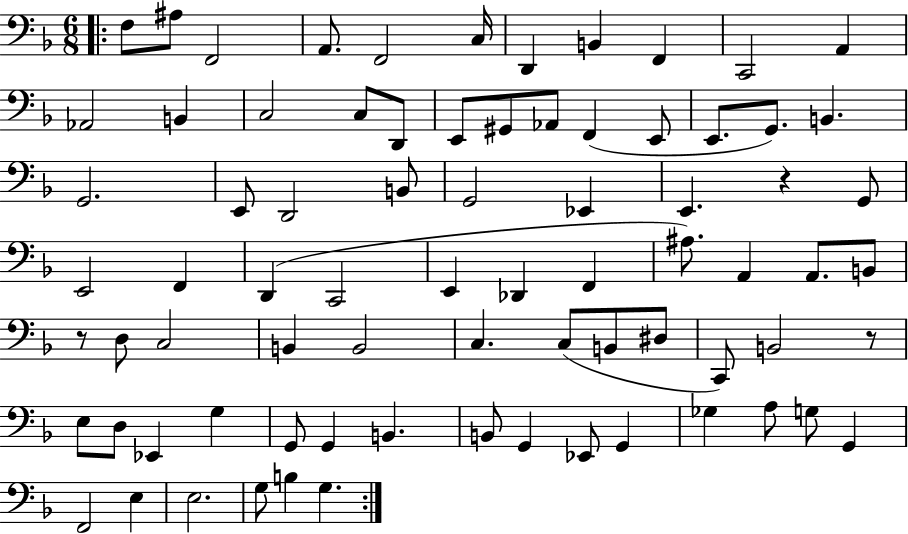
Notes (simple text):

F3/e A#3/e F2/h A2/e. F2/h C3/s D2/q B2/q F2/q C2/h A2/q Ab2/h B2/q C3/h C3/e D2/e E2/e G#2/e Ab2/e F2/q E2/e E2/e. G2/e. B2/q. G2/h. E2/e D2/h B2/e G2/h Eb2/q E2/q. R/q G2/e E2/h F2/q D2/q C2/h E2/q Db2/q F2/q A#3/e. A2/q A2/e. B2/e R/e D3/e C3/h B2/q B2/h C3/q. C3/e B2/e D#3/e C2/e B2/h R/e E3/e D3/e Eb2/q G3/q G2/e G2/q B2/q. B2/e G2/q Eb2/e G2/q Gb3/q A3/e G3/e G2/q F2/h E3/q E3/h. G3/e B3/q G3/q.